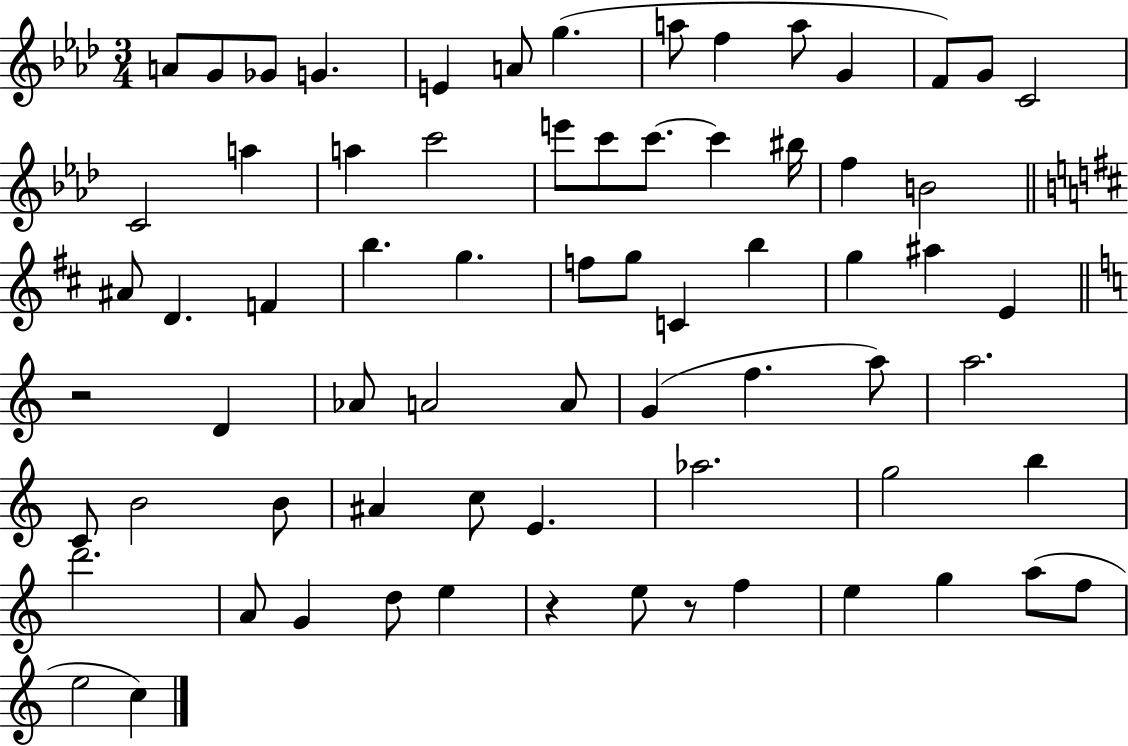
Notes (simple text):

A4/e G4/e Gb4/e G4/q. E4/q A4/e G5/q. A5/e F5/q A5/e G4/q F4/e G4/e C4/h C4/h A5/q A5/q C6/h E6/e C6/e C6/e. C6/q B#5/s F5/q B4/h A#4/e D4/q. F4/q B5/q. G5/q. F5/e G5/e C4/q B5/q G5/q A#5/q E4/q R/h D4/q Ab4/e A4/h A4/e G4/q F5/q. A5/e A5/h. C4/e B4/h B4/e A#4/q C5/e E4/q. Ab5/h. G5/h B5/q D6/h. A4/e G4/q D5/e E5/q R/q E5/e R/e F5/q E5/q G5/q A5/e F5/e E5/h C5/q